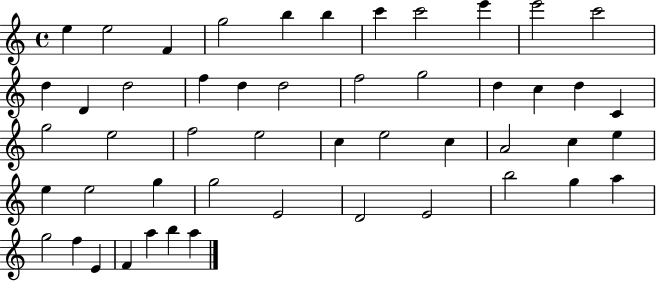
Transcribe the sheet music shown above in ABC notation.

X:1
T:
M:C
L:1/8
K:C
e2 e4 F2 | g4 b2 b2 | c'2 c'4 e'2 | e'4 c'4 |
d2 D2 d4 | f2 d2 d4 | f4 g4 | d2 c2 d2 C2 |
g4 e4 | f4 e4 | c2 e4 c2 | A4 c2 e2 |
e2 e4 g2 | g4 E4 | D4 E4 | b4 g2 a2 |
g4 f2 E2 | F2 a2 b2 a2 |]